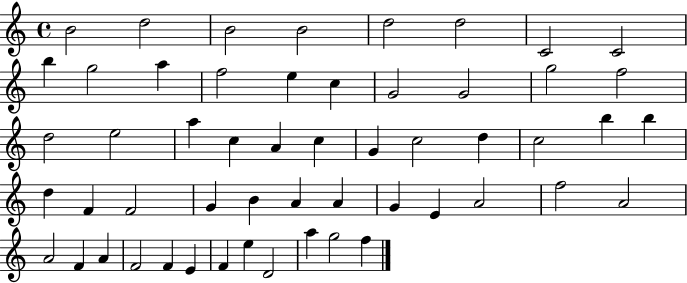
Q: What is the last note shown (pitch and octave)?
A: F5